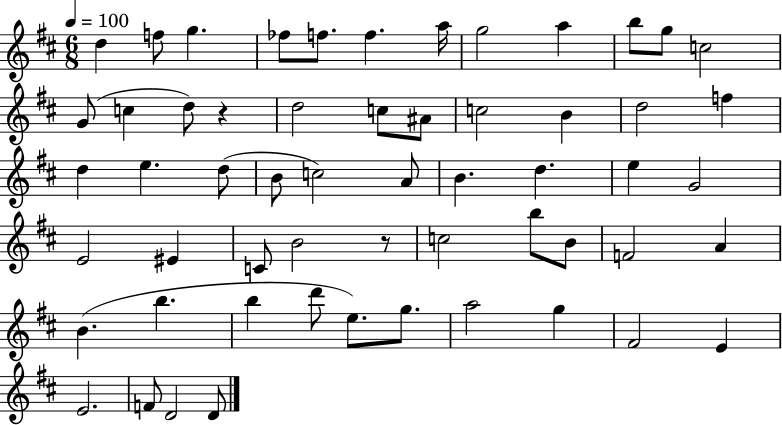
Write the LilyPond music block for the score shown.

{
  \clef treble
  \numericTimeSignature
  \time 6/8
  \key d \major
  \tempo 4 = 100
  d''4 f''8 g''4. | fes''8 f''8. f''4. a''16 | g''2 a''4 | b''8 g''8 c''2 | \break g'8( c''4 d''8) r4 | d''2 c''8 ais'8 | c''2 b'4 | d''2 f''4 | \break d''4 e''4. d''8( | b'8 c''2) a'8 | b'4. d''4. | e''4 g'2 | \break e'2 eis'4 | c'8 b'2 r8 | c''2 b''8 b'8 | f'2 a'4 | \break b'4.( b''4. | b''4 d'''8 e''8.) g''8. | a''2 g''4 | fis'2 e'4 | \break e'2. | f'8 d'2 d'8 | \bar "|."
}